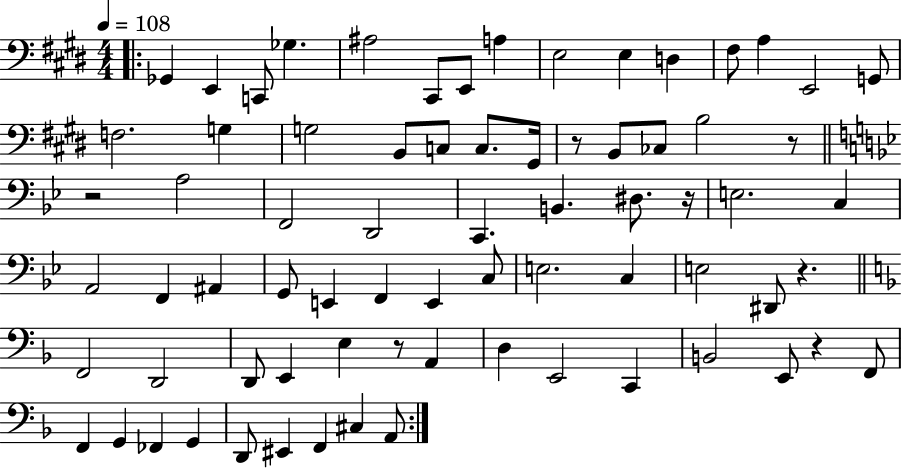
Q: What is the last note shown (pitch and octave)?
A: A2